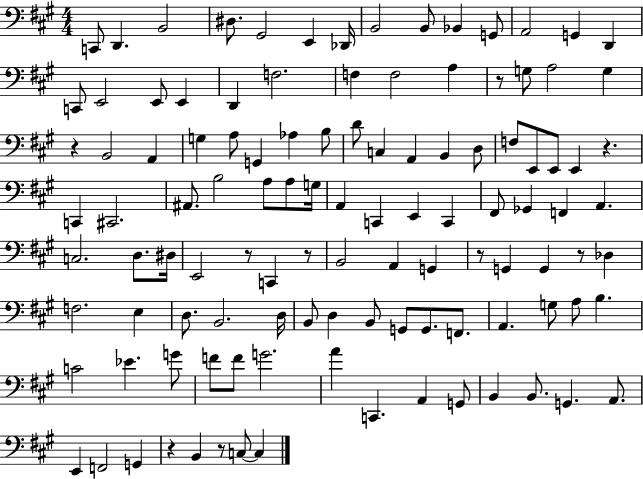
X:1
T:
M:4/4
L:1/8
K:A clef=bass
=C,, D,,3 B,,4 | ^D,3/2 G,,4 E,,2 _D,,/2 | B,,4 B,, _B,,2 =G,, | A,,4 =G,,2 D,,2 |
=C,, E,,4 E,, E,,2 | D,,2 =F,6 | =F,2 =F,4 A,2 | z =G, A,4 =G,2 |
z2 B,,4 A,,2 | =G,2 A, =G,,2 _A,2 B, | D =C,2 A,,2 B,,2 D, | =F, E,, E,, E,,2 z3 |
=C,,2 ^C,,6 | ^A,,3/2 B,4 =A, =A, =G,/2 | A,,2 =C,,2 E,,2 =C,,2 | F,, _G,,2 =F,,2 A,,3 |
=C,6 D,3/2 ^D,/2 | E,,4 z =C,,2 z | B,,4 A,,2 =G,,2 | z =G,,2 =G,,2 z _D,2 |
=F,6 E,2 | D,3/2 B,,6 D,/2 | B,, D,2 B,, =G,, =G,,3/2 =F,,3/2 | A,,3 =G, A, B,3 |
=C4 _E3 =G | =F =F =G6 | A2 =C,,3 A,,2 =G,, | B,,2 B,,3/2 =G,,3 A,,3/2 |
E,,2 =F,,4 =G,,2 | z2 B,,2 z =C,- =C,2 |]